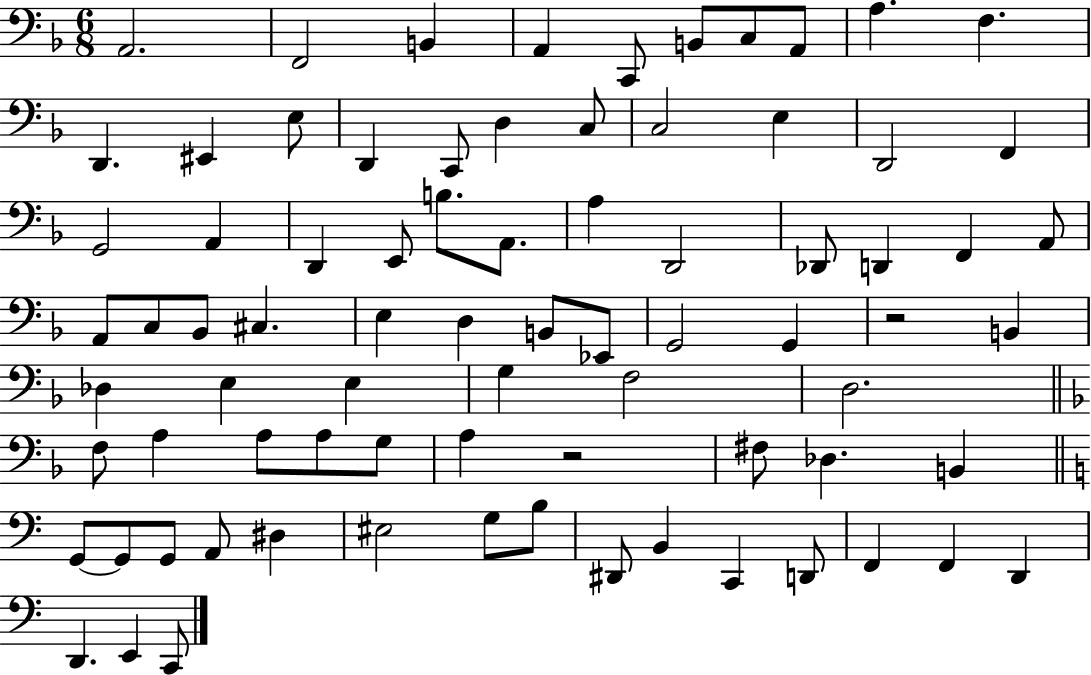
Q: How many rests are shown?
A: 2